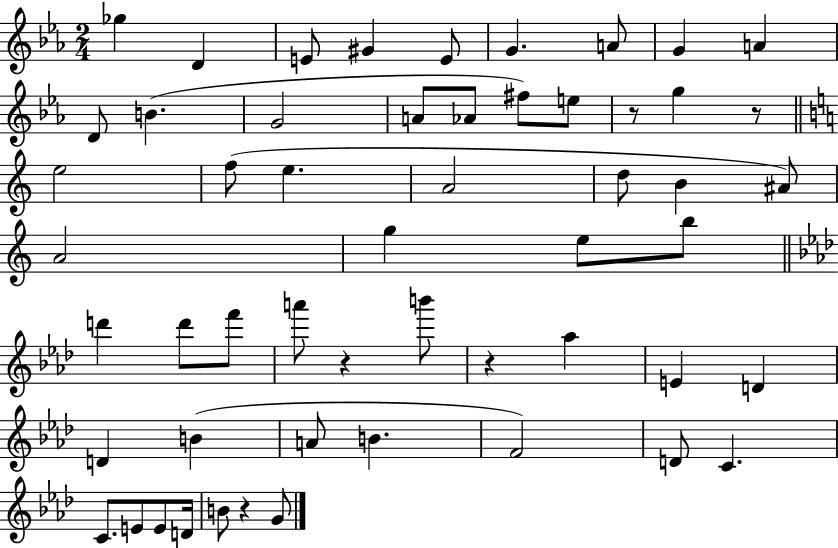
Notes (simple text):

Gb5/q D4/q E4/e G#4/q E4/e G4/q. A4/e G4/q A4/q D4/e B4/q. G4/h A4/e Ab4/e F#5/e E5/e R/e G5/q R/e E5/h F5/e E5/q. A4/h D5/e B4/q A#4/e A4/h G5/q E5/e B5/e D6/q D6/e F6/e A6/e R/q B6/e R/q Ab5/q E4/q D4/q D4/q B4/q A4/e B4/q. F4/h D4/e C4/q. C4/e. E4/e E4/e D4/s B4/e R/q G4/e